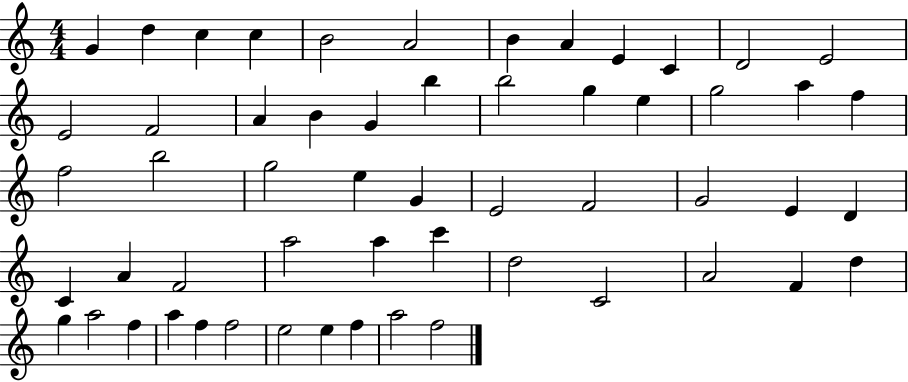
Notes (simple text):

G4/q D5/q C5/q C5/q B4/h A4/h B4/q A4/q E4/q C4/q D4/h E4/h E4/h F4/h A4/q B4/q G4/q B5/q B5/h G5/q E5/q G5/h A5/q F5/q F5/h B5/h G5/h E5/q G4/q E4/h F4/h G4/h E4/q D4/q C4/q A4/q F4/h A5/h A5/q C6/q D5/h C4/h A4/h F4/q D5/q G5/q A5/h F5/q A5/q F5/q F5/h E5/h E5/q F5/q A5/h F5/h